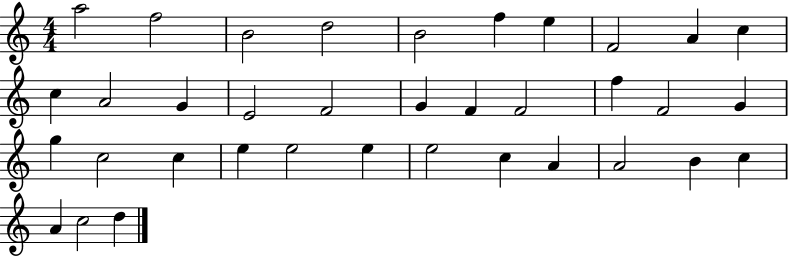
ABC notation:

X:1
T:
M:4/4
L:1/8
K:C
a4 f4 | B4 d4 | B4 f2 e2 | F4 A2 c2 |
c2 A4 G2 | E4 F4 | G2 F2 F4 | f2 F4 G2 |
g2 c4 c2 | e2 e4 e2 | e4 c2 A2 | A4 B2 c2 |
A2 c4 d2 |]